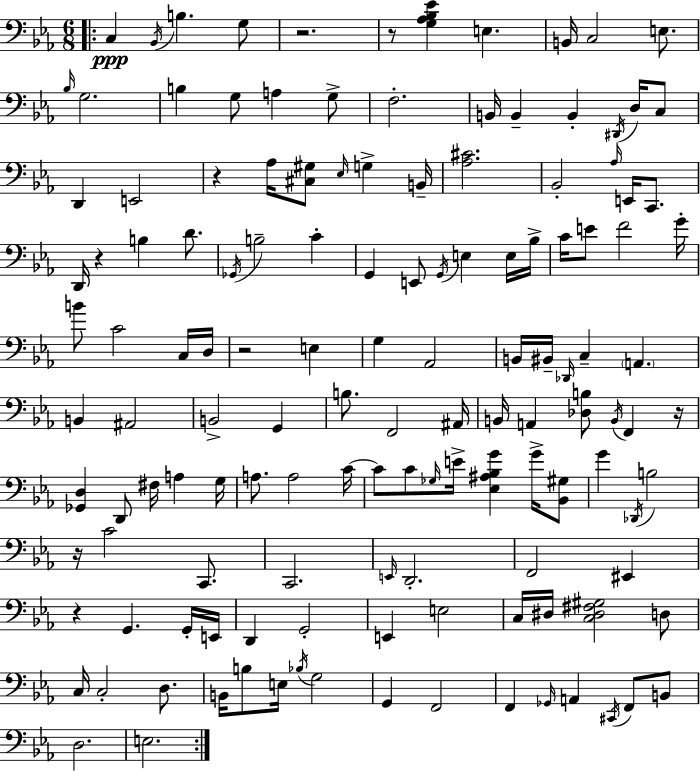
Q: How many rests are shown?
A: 8